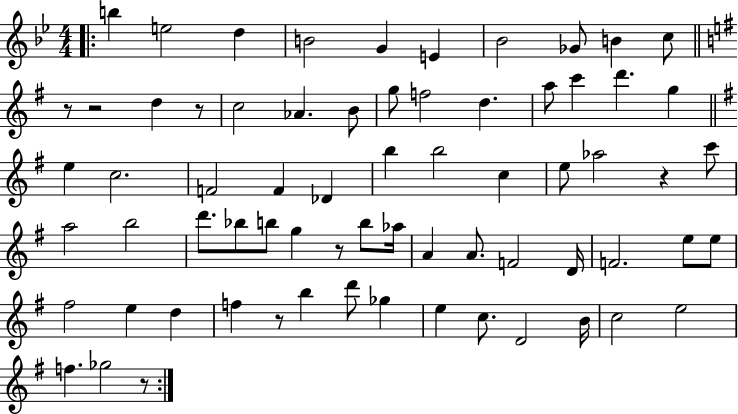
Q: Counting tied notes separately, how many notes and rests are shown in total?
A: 69